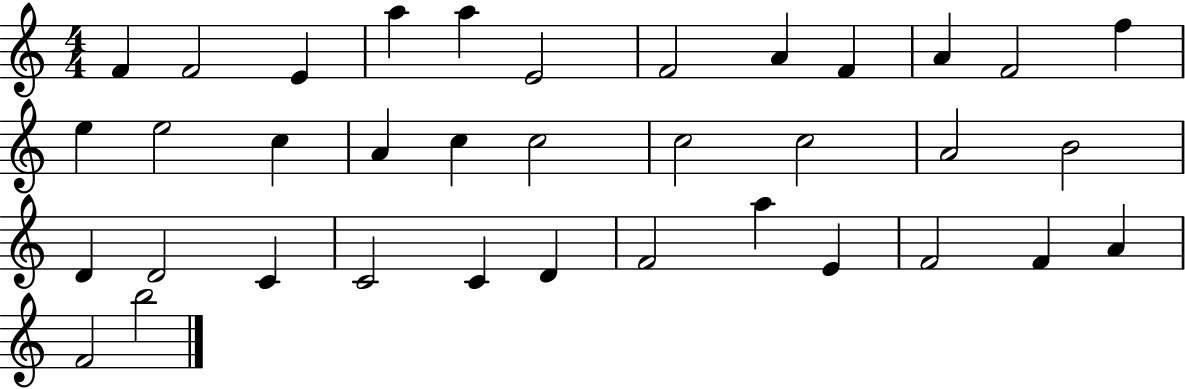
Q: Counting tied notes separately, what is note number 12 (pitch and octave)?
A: F5